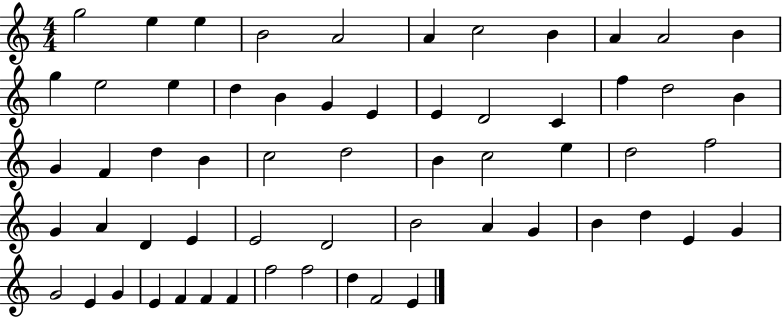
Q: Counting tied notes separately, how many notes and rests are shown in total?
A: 60